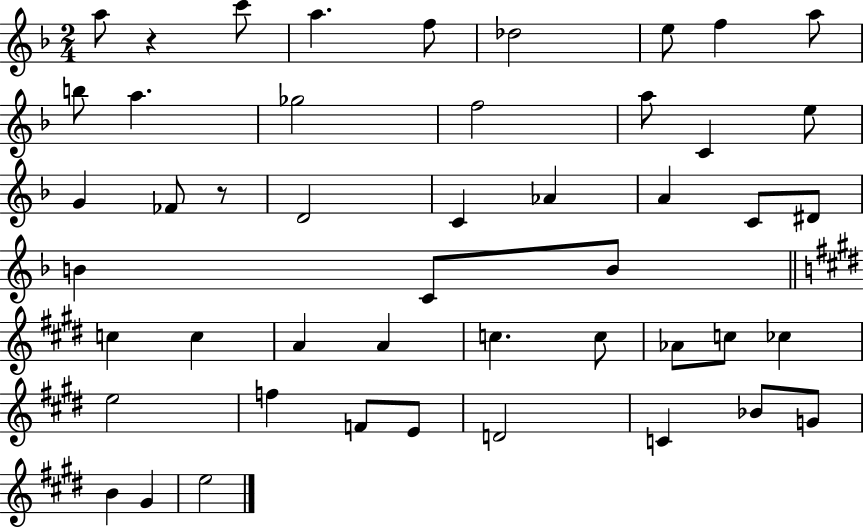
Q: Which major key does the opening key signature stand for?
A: F major